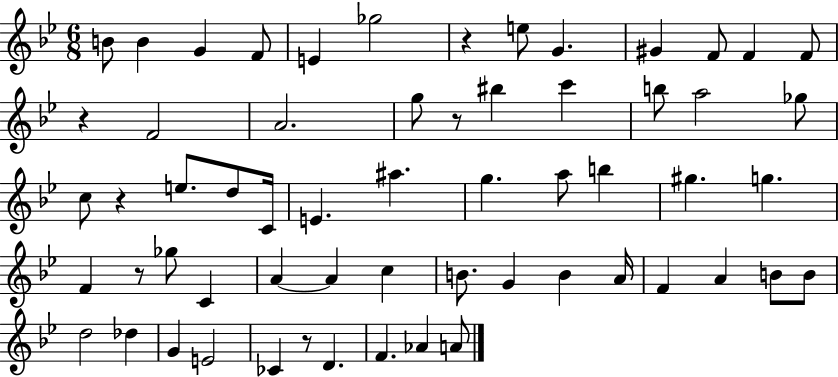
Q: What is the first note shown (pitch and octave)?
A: B4